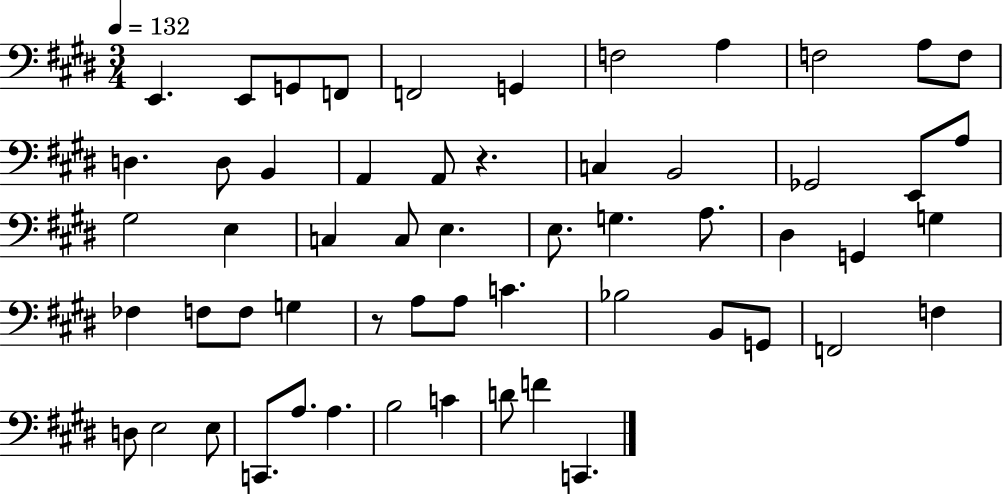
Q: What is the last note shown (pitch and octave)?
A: C2